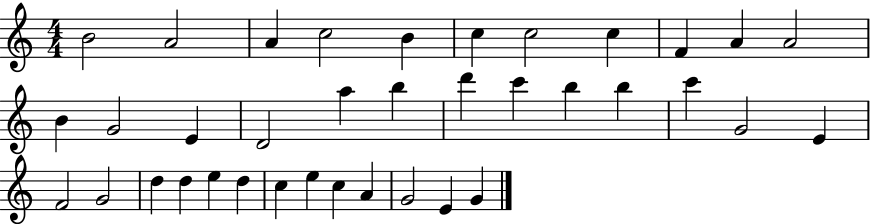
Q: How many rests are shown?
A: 0